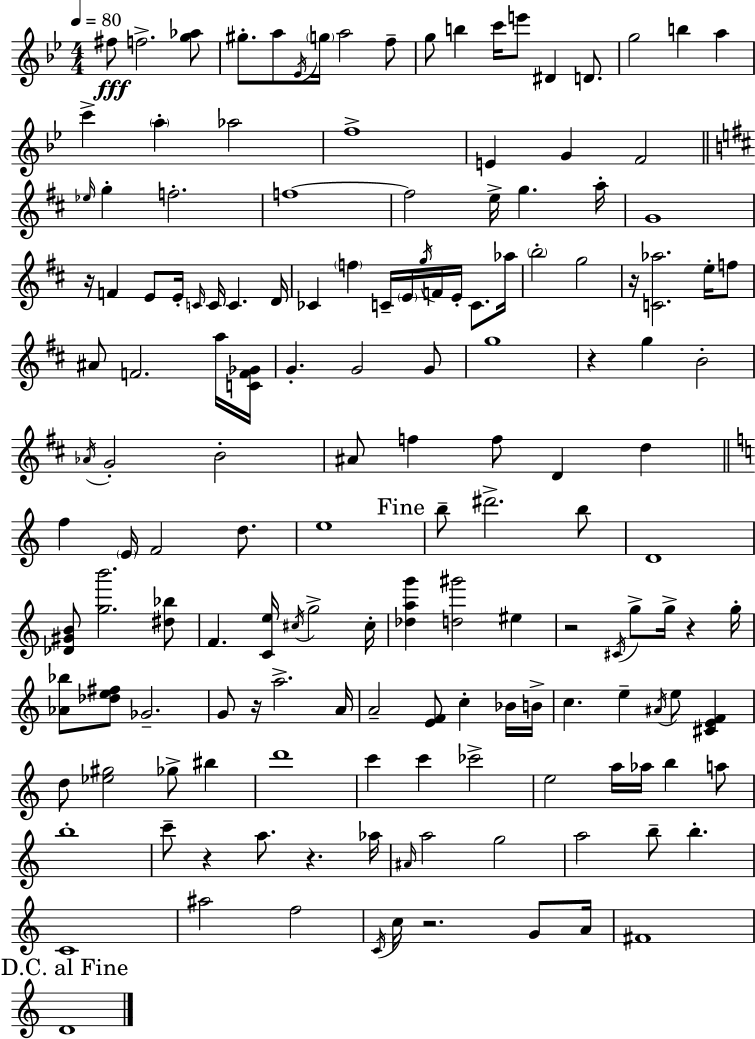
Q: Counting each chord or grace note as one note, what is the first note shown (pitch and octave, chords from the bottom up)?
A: F#5